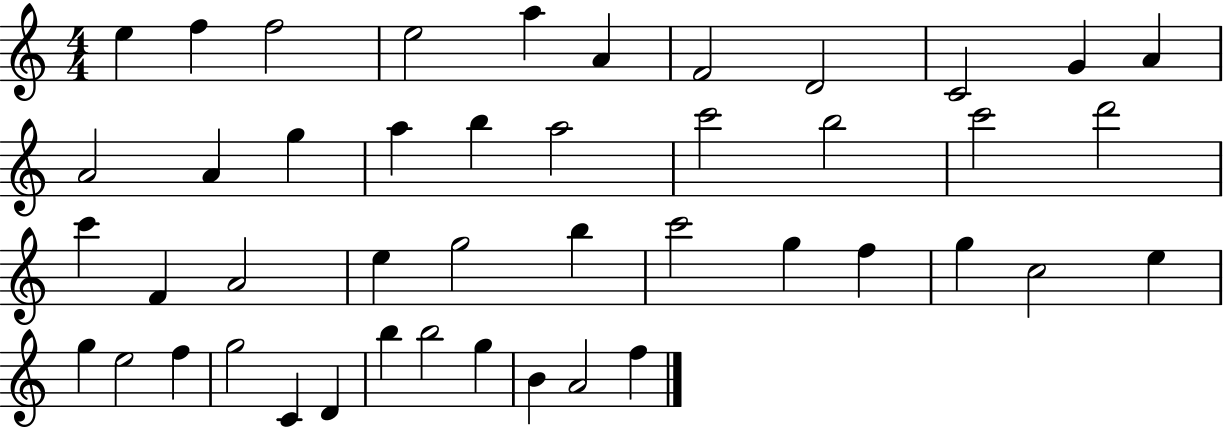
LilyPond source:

{
  \clef treble
  \numericTimeSignature
  \time 4/4
  \key c \major
  e''4 f''4 f''2 | e''2 a''4 a'4 | f'2 d'2 | c'2 g'4 a'4 | \break a'2 a'4 g''4 | a''4 b''4 a''2 | c'''2 b''2 | c'''2 d'''2 | \break c'''4 f'4 a'2 | e''4 g''2 b''4 | c'''2 g''4 f''4 | g''4 c''2 e''4 | \break g''4 e''2 f''4 | g''2 c'4 d'4 | b''4 b''2 g''4 | b'4 a'2 f''4 | \break \bar "|."
}